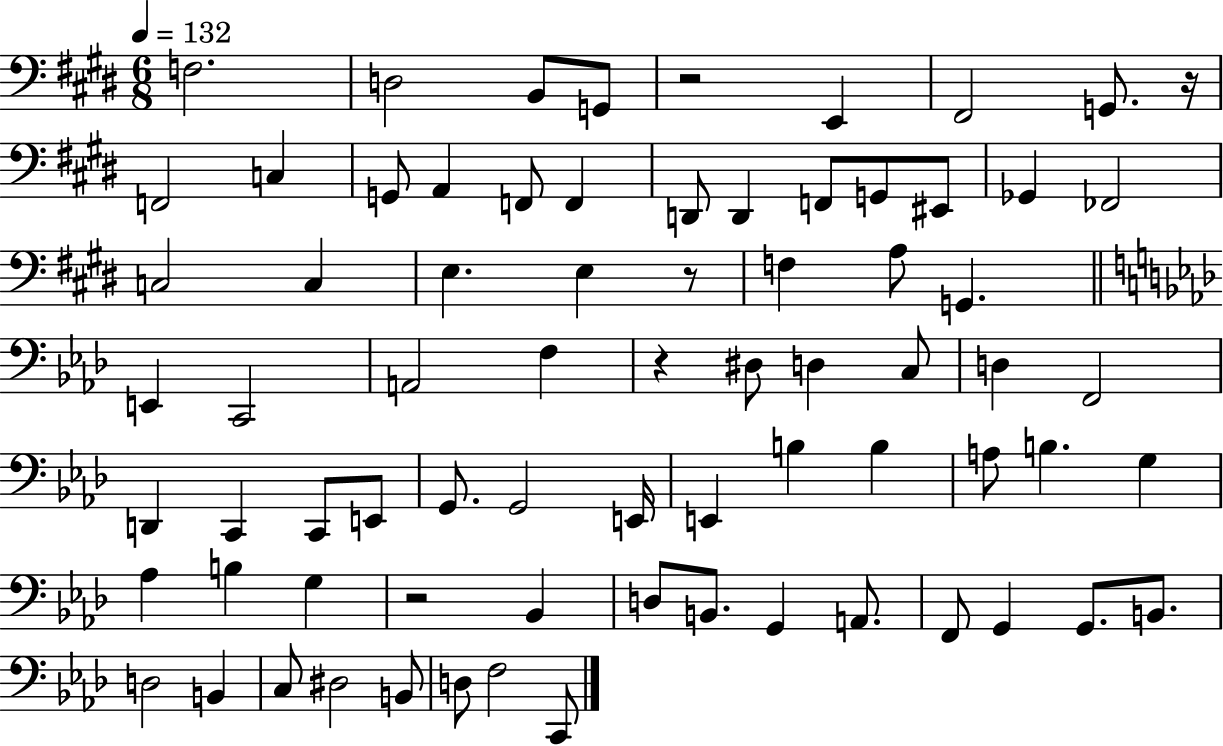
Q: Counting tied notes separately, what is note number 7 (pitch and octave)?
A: G2